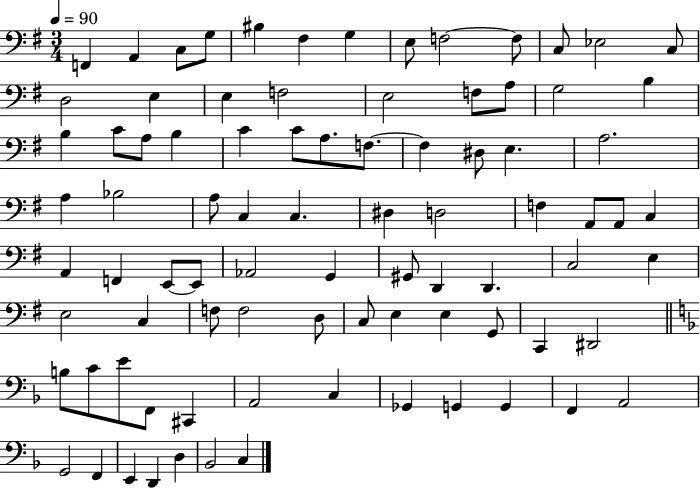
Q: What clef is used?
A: bass